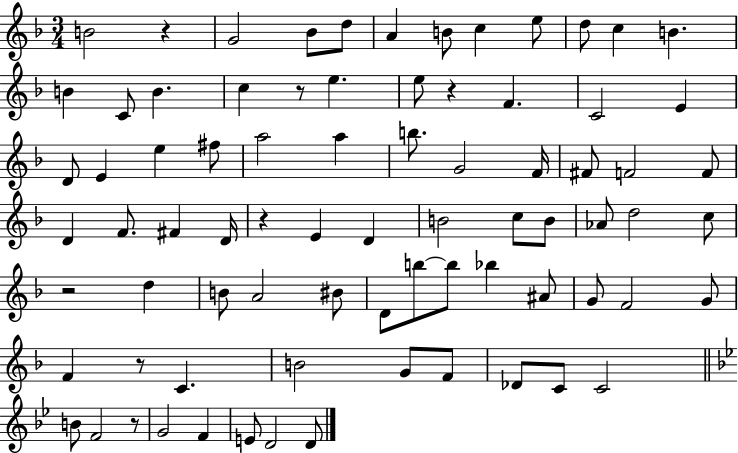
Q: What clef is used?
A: treble